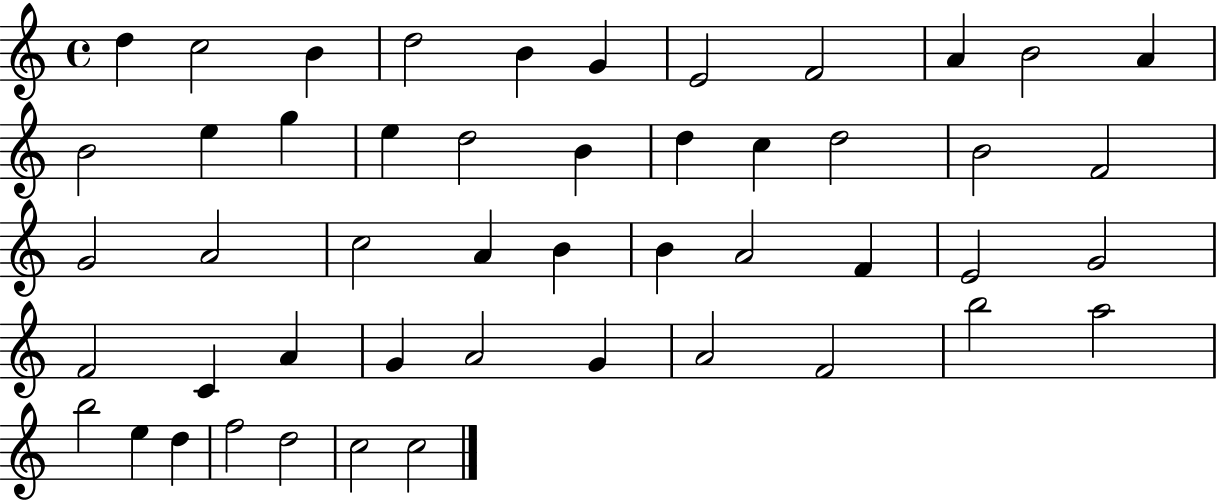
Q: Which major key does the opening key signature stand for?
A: C major